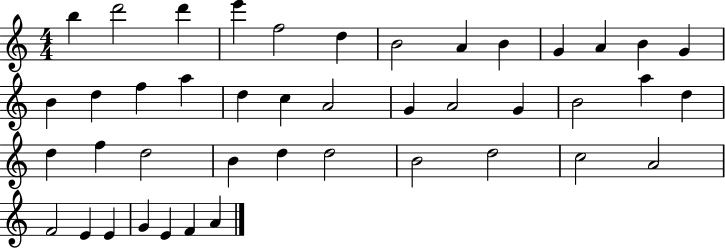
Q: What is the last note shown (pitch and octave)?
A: A4